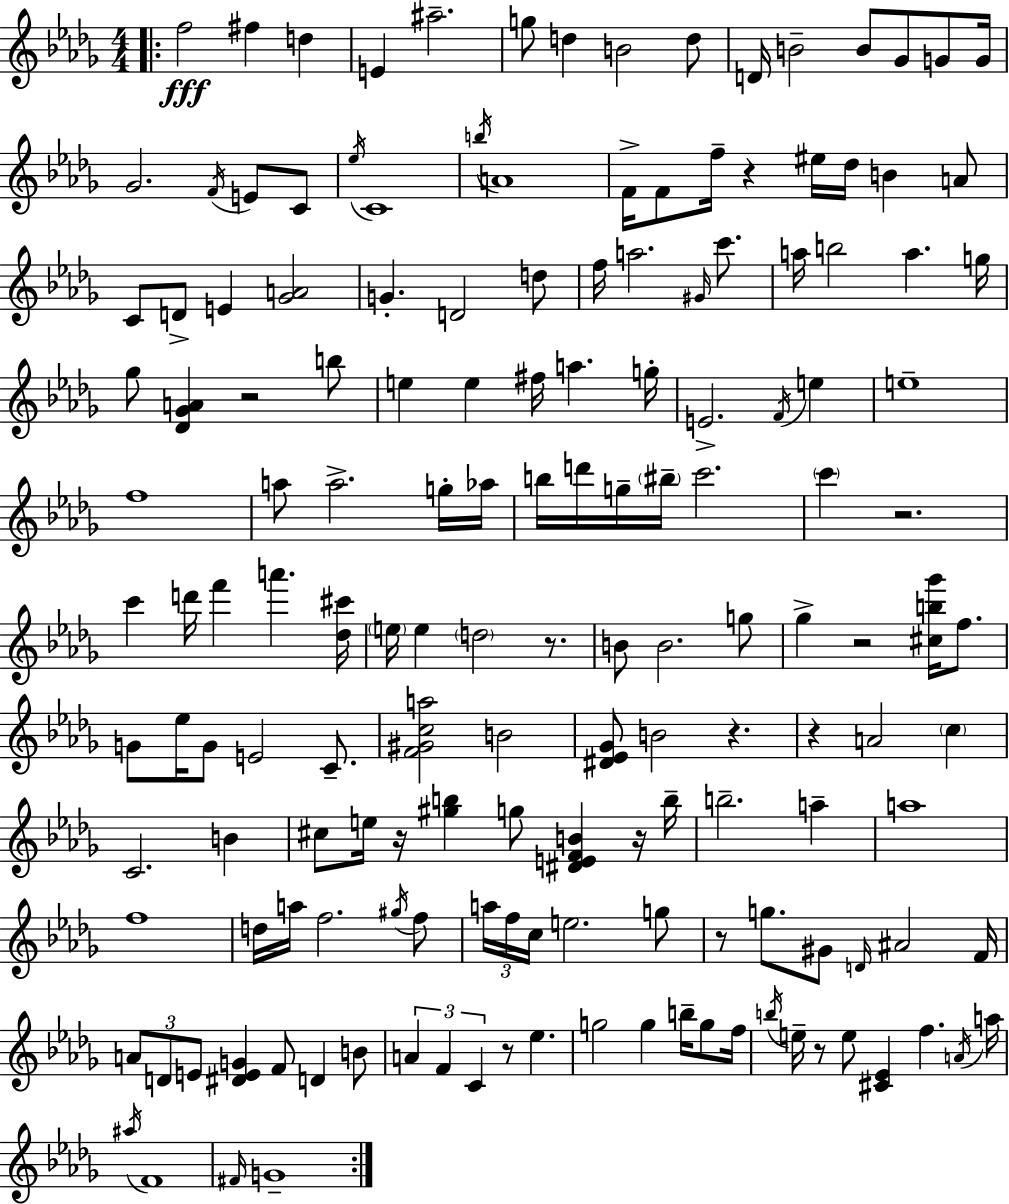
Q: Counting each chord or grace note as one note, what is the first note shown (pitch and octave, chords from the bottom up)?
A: F5